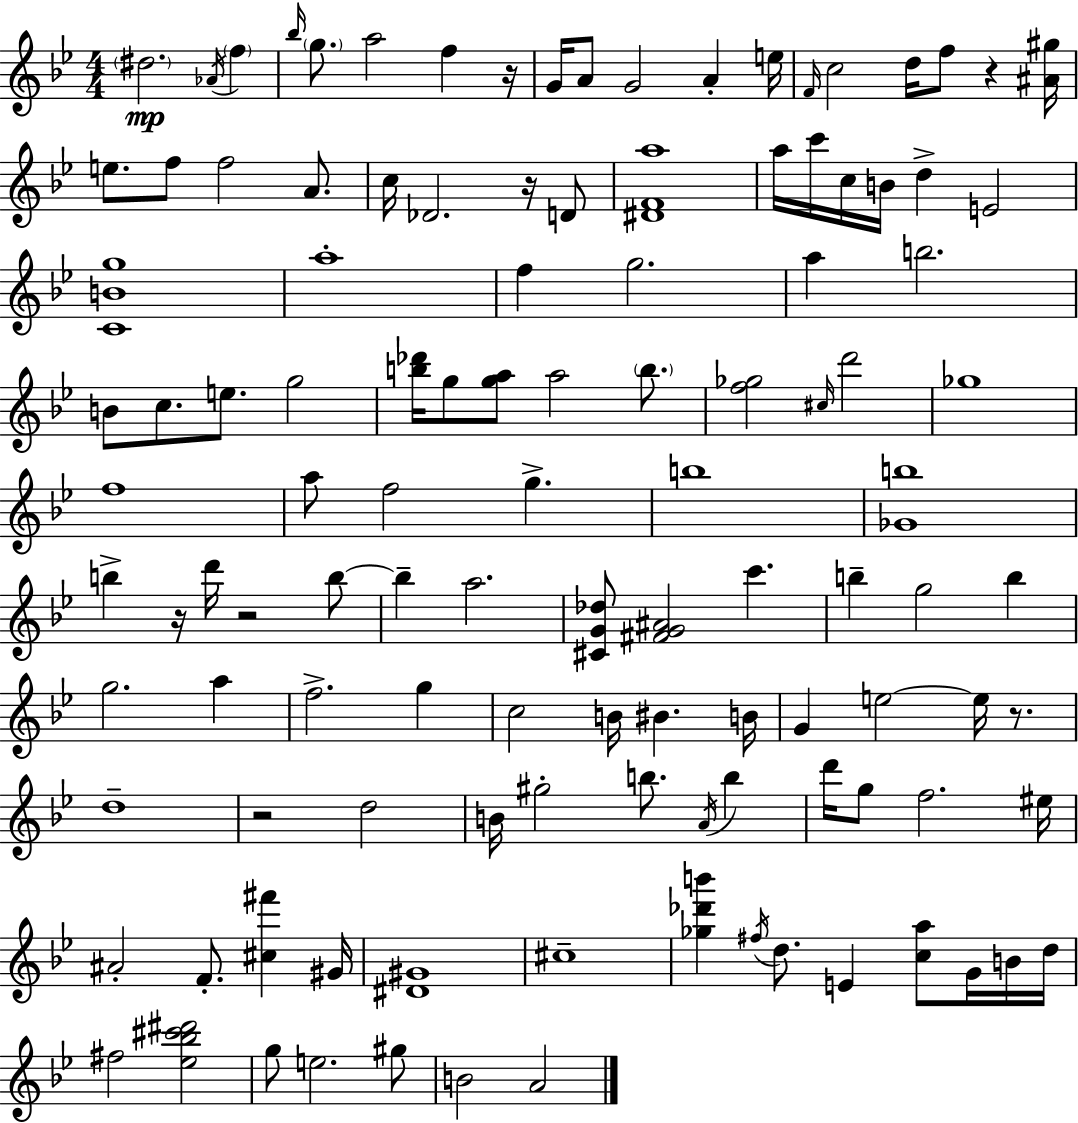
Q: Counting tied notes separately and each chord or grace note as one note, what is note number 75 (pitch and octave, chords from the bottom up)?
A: B4